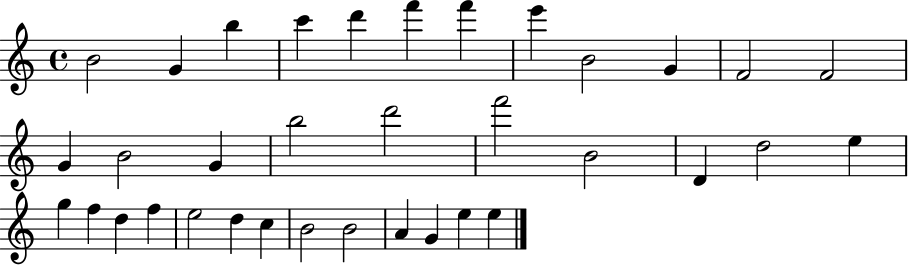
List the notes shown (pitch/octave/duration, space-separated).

B4/h G4/q B5/q C6/q D6/q F6/q F6/q E6/q B4/h G4/q F4/h F4/h G4/q B4/h G4/q B5/h D6/h F6/h B4/h D4/q D5/h E5/q G5/q F5/q D5/q F5/q E5/h D5/q C5/q B4/h B4/h A4/q G4/q E5/q E5/q